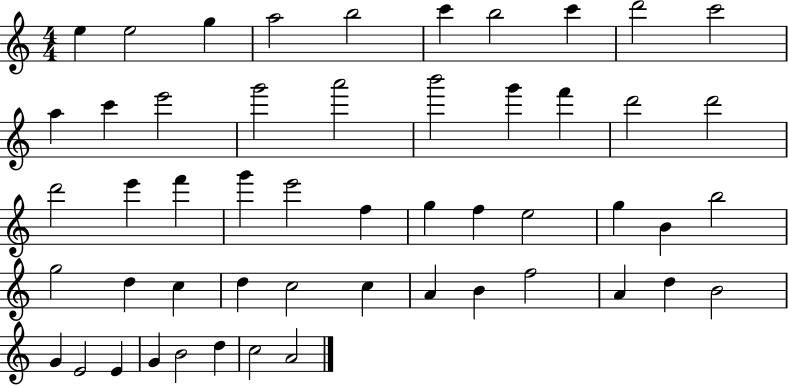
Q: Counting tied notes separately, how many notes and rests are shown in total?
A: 52